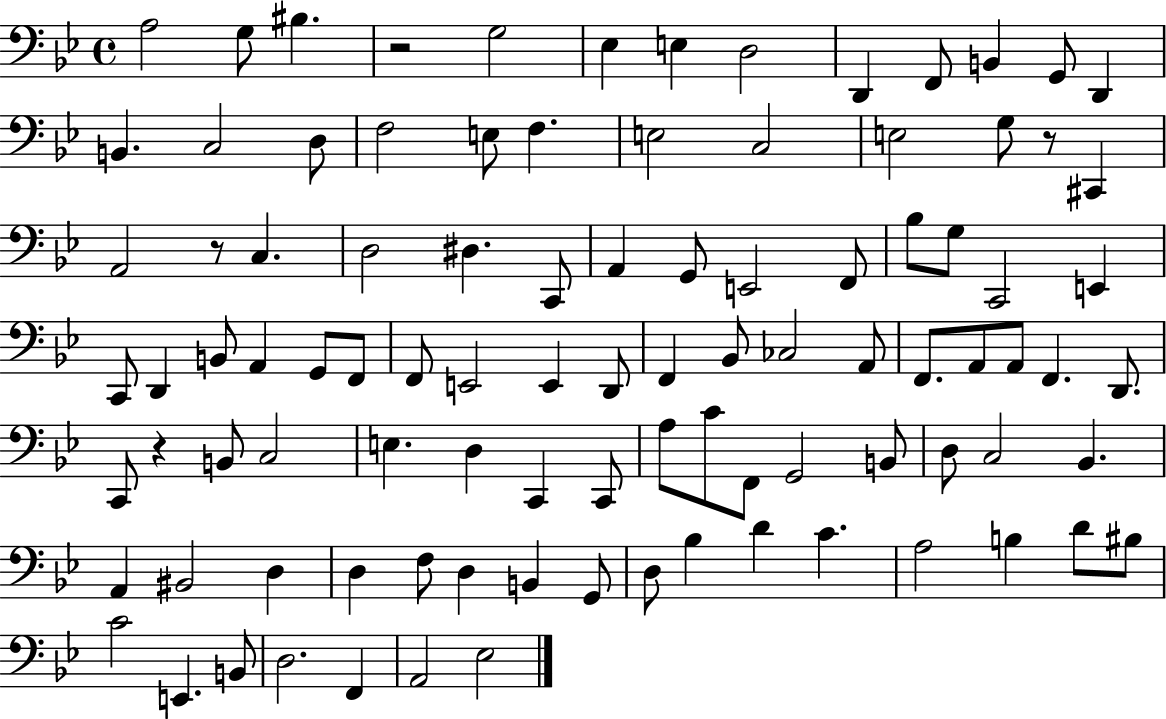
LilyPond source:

{
  \clef bass
  \time 4/4
  \defaultTimeSignature
  \key bes \major
  a2 g8 bis4. | r2 g2 | ees4 e4 d2 | d,4 f,8 b,4 g,8 d,4 | \break b,4. c2 d8 | f2 e8 f4. | e2 c2 | e2 g8 r8 cis,4 | \break a,2 r8 c4. | d2 dis4. c,8 | a,4 g,8 e,2 f,8 | bes8 g8 c,2 e,4 | \break c,8 d,4 b,8 a,4 g,8 f,8 | f,8 e,2 e,4 d,8 | f,4 bes,8 ces2 a,8 | f,8. a,8 a,8 f,4. d,8. | \break c,8 r4 b,8 c2 | e4. d4 c,4 c,8 | a8 c'8 f,8 g,2 b,8 | d8 c2 bes,4. | \break a,4 bis,2 d4 | d4 f8 d4 b,4 g,8 | d8 bes4 d'4 c'4. | a2 b4 d'8 bis8 | \break c'2 e,4. b,8 | d2. f,4 | a,2 ees2 | \bar "|."
}